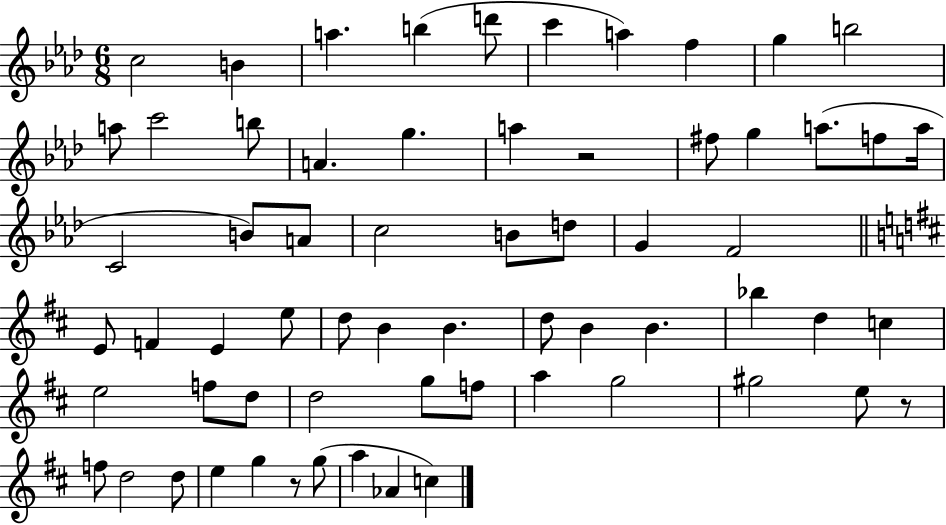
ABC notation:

X:1
T:
M:6/8
L:1/8
K:Ab
c4 =B2 | =a3 (=b2 =d' | c'2 =a2) f2 | g2 =b4 |
=a c'4 =b | =A3 g3 | =a2 z4 | ^f g2 (=a3/2 =f =a/2 |
C4 =B) =A | c4 =B =d | G2 F4 ||
K:D
E =F2 E2 e | d B2 B3 | d B2 B3 | _b2 d2 =c2 |
e4 =f d | d4 g =f | a2 g4 | ^g4 e z |
=f d4 d | e2 g2 z (g | a2 _A2 =c2) |]